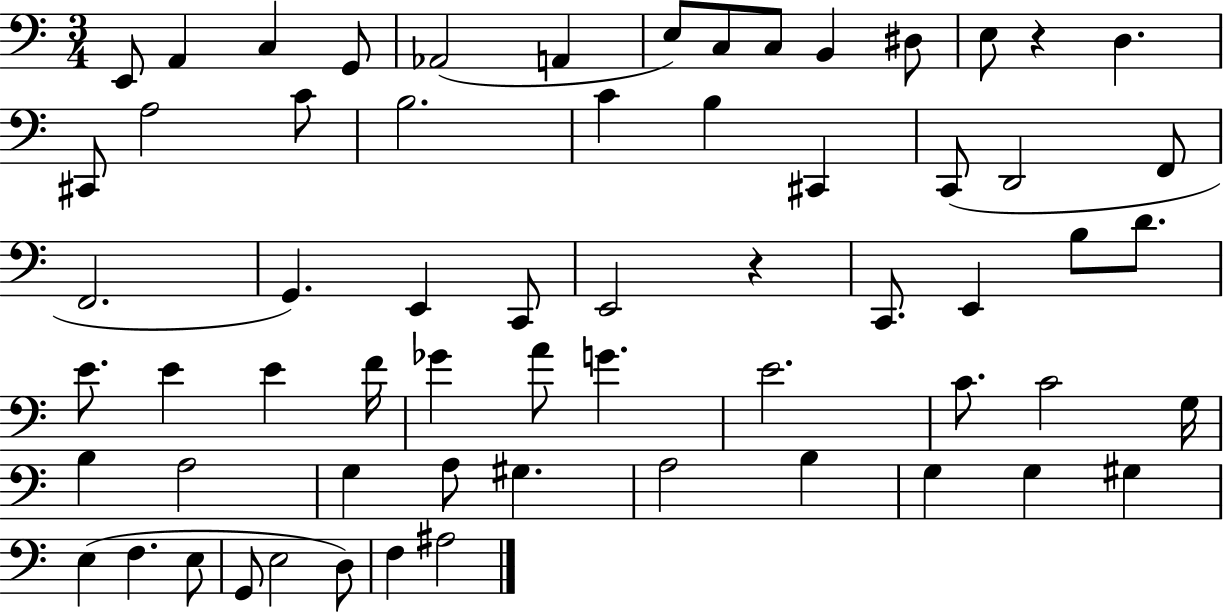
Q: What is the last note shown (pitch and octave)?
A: A#3